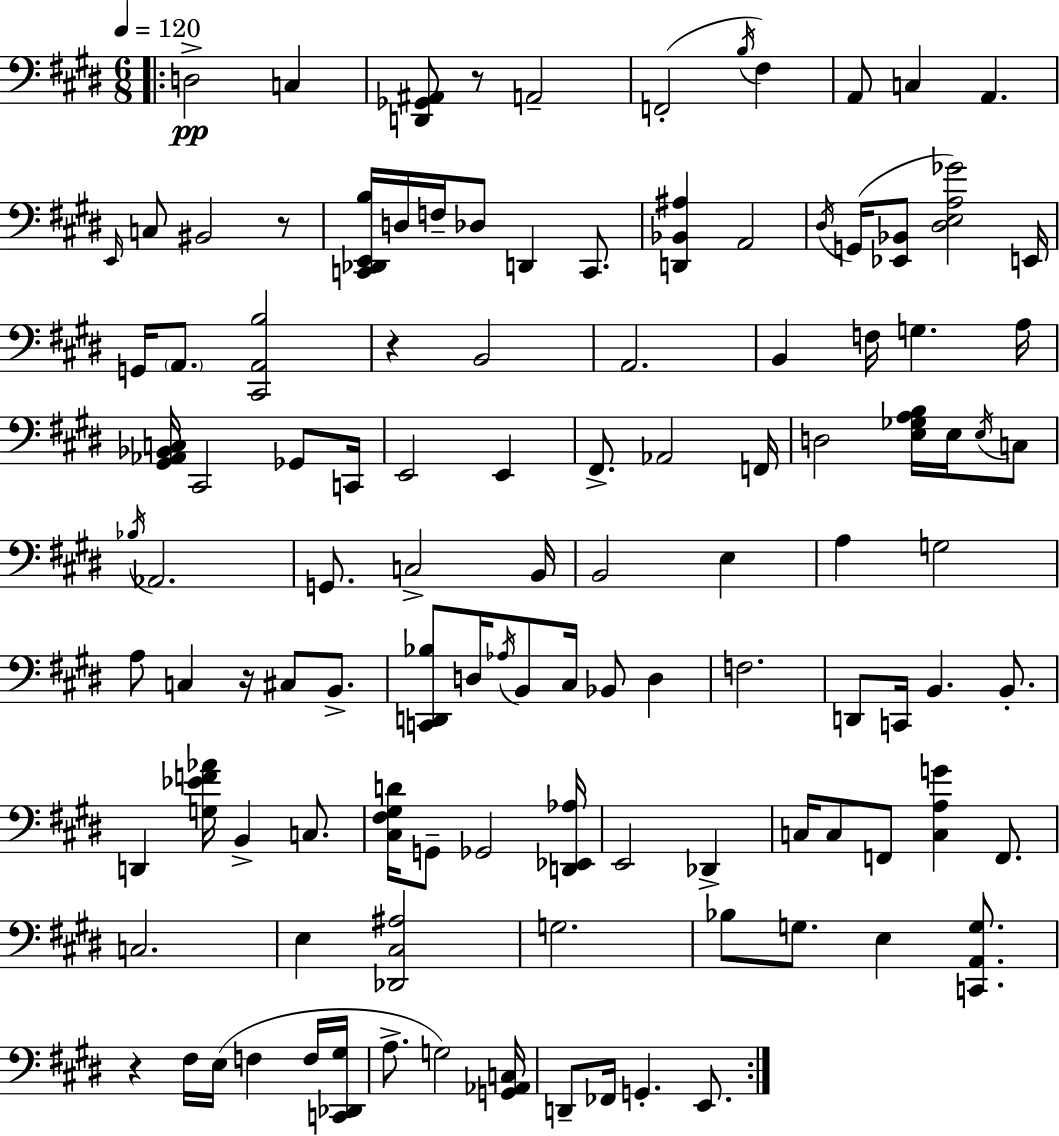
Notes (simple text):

D3/h C3/q [D2,Gb2,A#2]/e R/e A2/h F2/h {B3/s} F#3/q A2/e C3/q A2/q. {E2/s} C3/e B#2/h R/e [C2,Db2,E2,B3]/s D3/s F3/s Db3/e D2/q C2/e. [D2,Bb2,A#3]/q A2/h {D#3/s} G2/s [Eb2,Bb2]/e [D#3,E3,A3,Gb4]/h E2/s G2/s A2/e. [C#2,A2,B3]/h R/q B2/h A2/h. B2/q F3/s G3/q. A3/s [G#2,Ab2,Bb2,C3]/s C#2/h Gb2/e C2/s E2/h E2/q F#2/e. Ab2/h F2/s D3/h [E3,Gb3,A3,B3]/s E3/s {E3/s} C3/e {Bb3/s} Ab2/h. G2/e. C3/h B2/s B2/h E3/q A3/q G3/h A3/e C3/q R/s C#3/e B2/e. [C2,D2,Bb3]/e D3/s {Ab3/s} B2/e C#3/s Bb2/e D3/q F3/h. D2/e C2/s B2/q. B2/e. D2/q [G3,Eb4,F4,Ab4]/s B2/q C3/e. [C#3,F#3,G#3,D4]/s G2/e Gb2/h [D2,Eb2,Ab3]/s E2/h Db2/q C3/s C3/e F2/e [C3,A3,G4]/q F2/e. C3/h. E3/q [Db2,C#3,A#3]/h G3/h. Bb3/e G3/e. E3/q [C2,A2,G3]/e. R/q F#3/s E3/s F3/q F3/s [C2,Db2,G#3]/s A3/e. G3/h [G2,Ab2,C3]/s D2/e Fb2/s G2/q. E2/e.